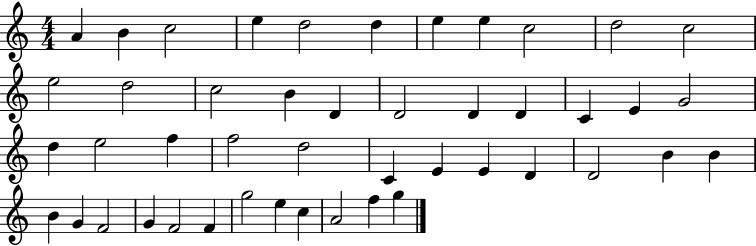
A4/q B4/q C5/h E5/q D5/h D5/q E5/q E5/q C5/h D5/h C5/h E5/h D5/h C5/h B4/q D4/q D4/h D4/q D4/q C4/q E4/q G4/h D5/q E5/h F5/q F5/h D5/h C4/q E4/q E4/q D4/q D4/h B4/q B4/q B4/q G4/q F4/h G4/q F4/h F4/q G5/h E5/q C5/q A4/h F5/q G5/q